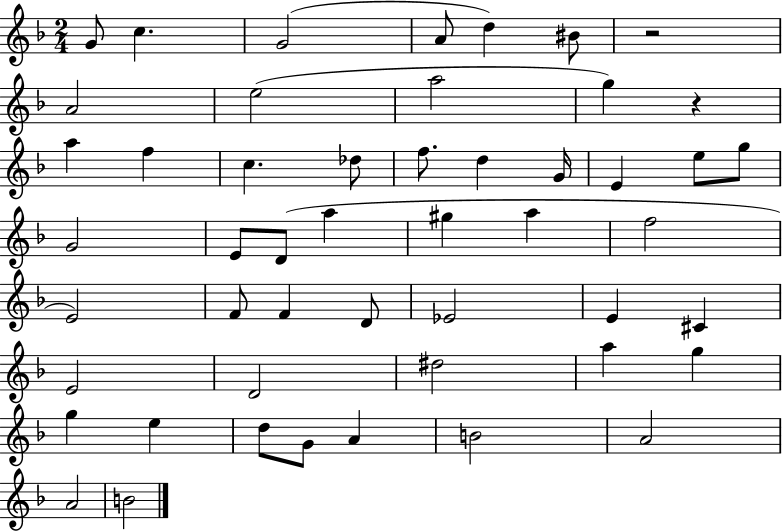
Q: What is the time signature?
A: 2/4